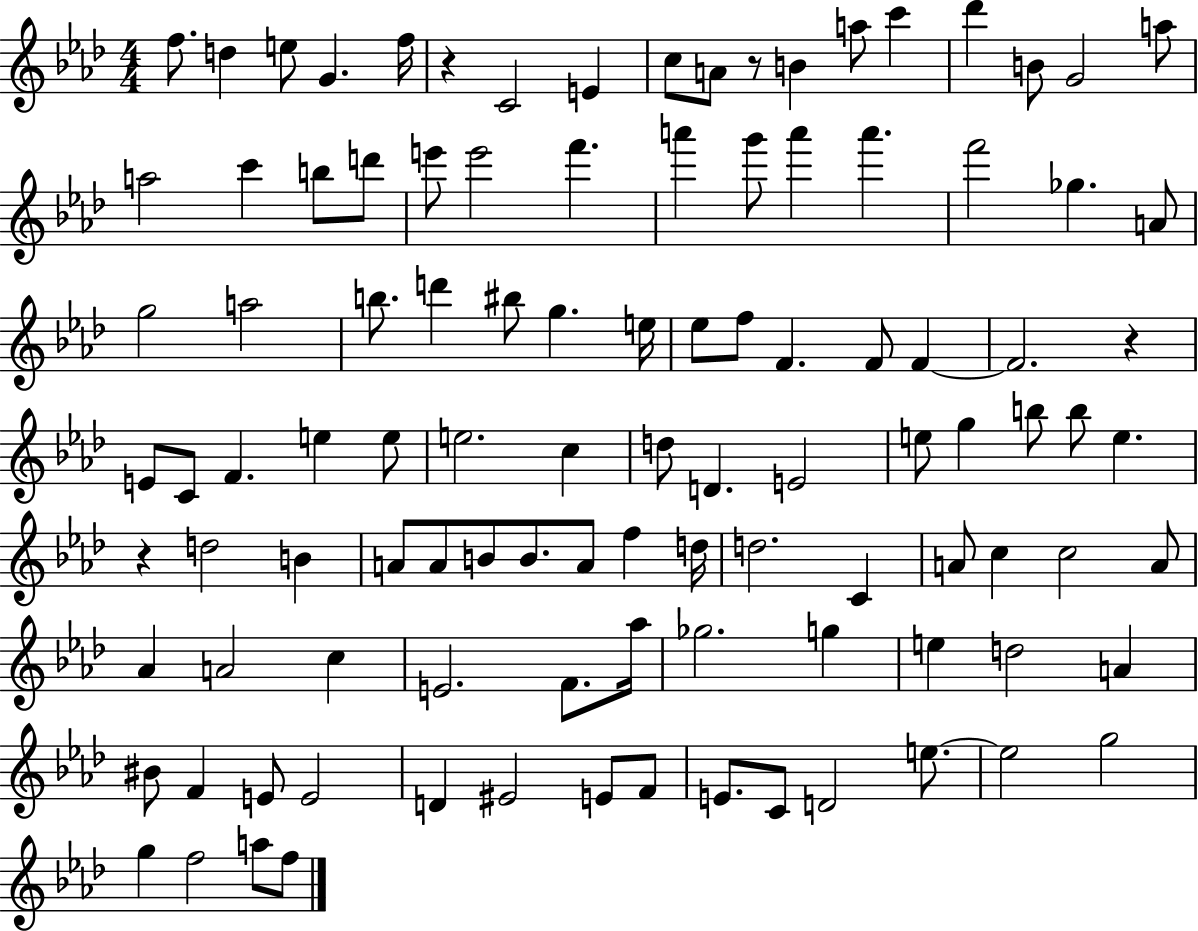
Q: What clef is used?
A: treble